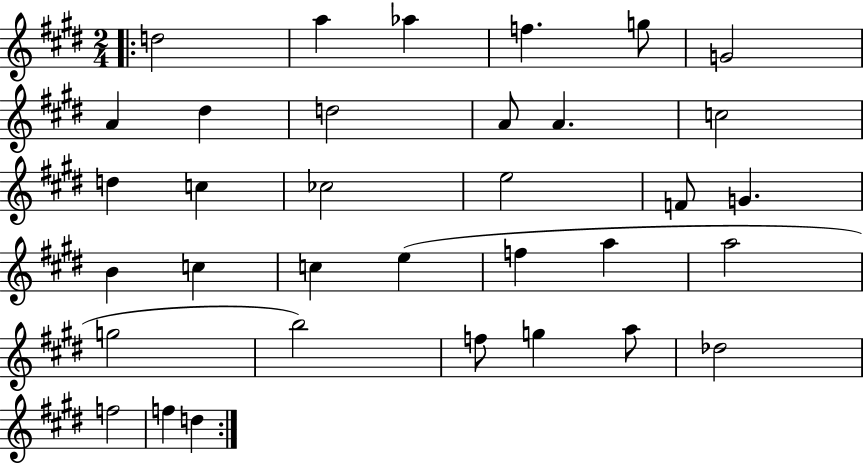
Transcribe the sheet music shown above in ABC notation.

X:1
T:
M:2/4
L:1/8
K:E
|: =d4 | a2 _a2 | =f3 =g | =G4 |
A2 d2 | =d4 | A A3 | =c4 |
=d2 =c2 | _c4 | e4 | =F =G3 |
B2 =c2 | =c2 (e2 | =f2 a2 | a4 |
=g4 | b4) | =f =g2 a | _d4 |
=f4 | =f2 =d2 :|